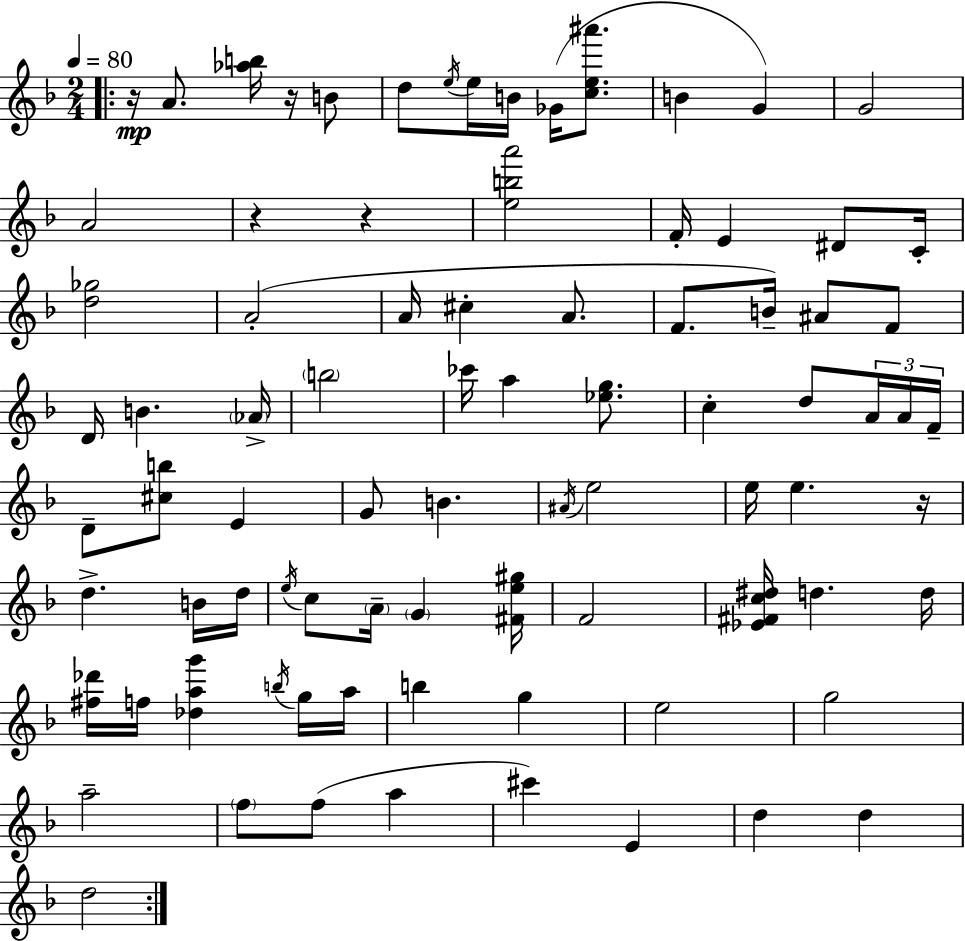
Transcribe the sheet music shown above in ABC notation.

X:1
T:
M:2/4
L:1/8
Q:1/4=80
K:F
|: !mp!z/2 A3/2 [_a=b]/2 z/2 =B | d {/e/2} e/2 =B/2 (_G/2 [ce^a']3/2 | =B2 G2) | G4 |
A4 | z2 z2 | [e=ba']4 | .F/2 E2 ^D .C/2 |
[d_g]4 | (.A4 | A/2 .^c2 A3/2 | F3/2 !tenuto!=B/2) ^A F |
D/2 =B3 !accent!_A/2 | =b4 | _c'/2 a2 [_eg]3/2 | .c2 d (3A/2 A/2 !tenuto!F/2 |
!tenuto!D [^c=b] E2 | G =B3 | {/^A/2} e4 | e/2 e3 z/2 |
!accent!d3 =B/2 d/2 | {/e/2} c !tenuto!A/2 G2 [^Fe^g]/2 | F4 | [_E^Fc^d]/2 =d3 =d/2 |
[^f_d']/2 =f/2 [_dag']2 {/=b/2} g/2 a/2 | =b2 g2 | e4 | g4 |
!tenuto!a4 | f (f a2 | ^c'2) E2 | d2 d2 |
d4 :|